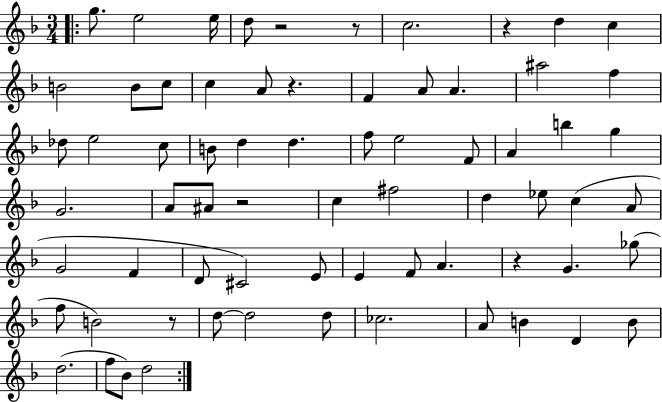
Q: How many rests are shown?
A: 7